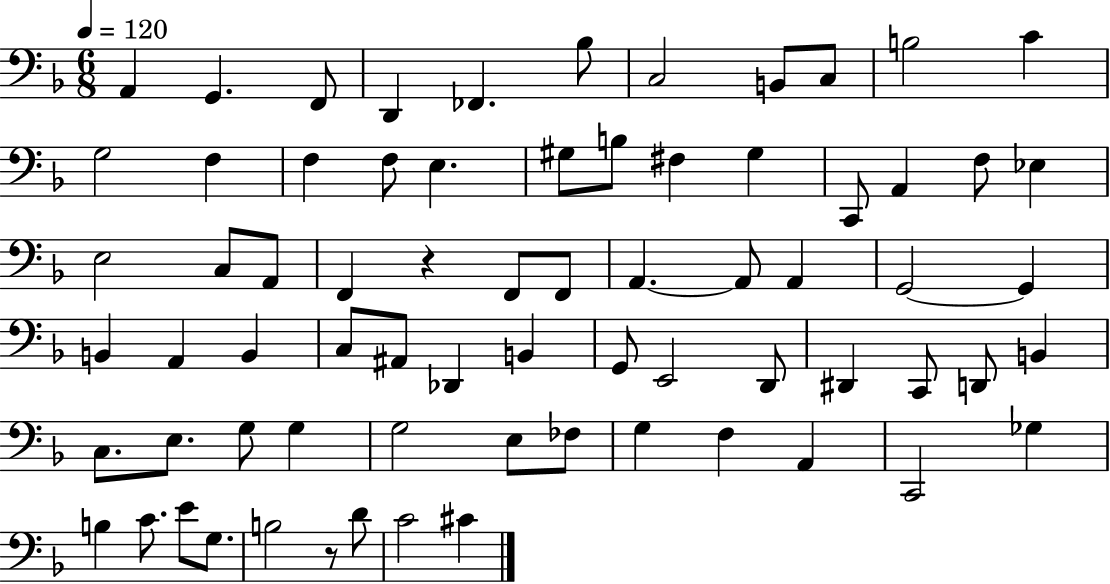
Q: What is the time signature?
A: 6/8